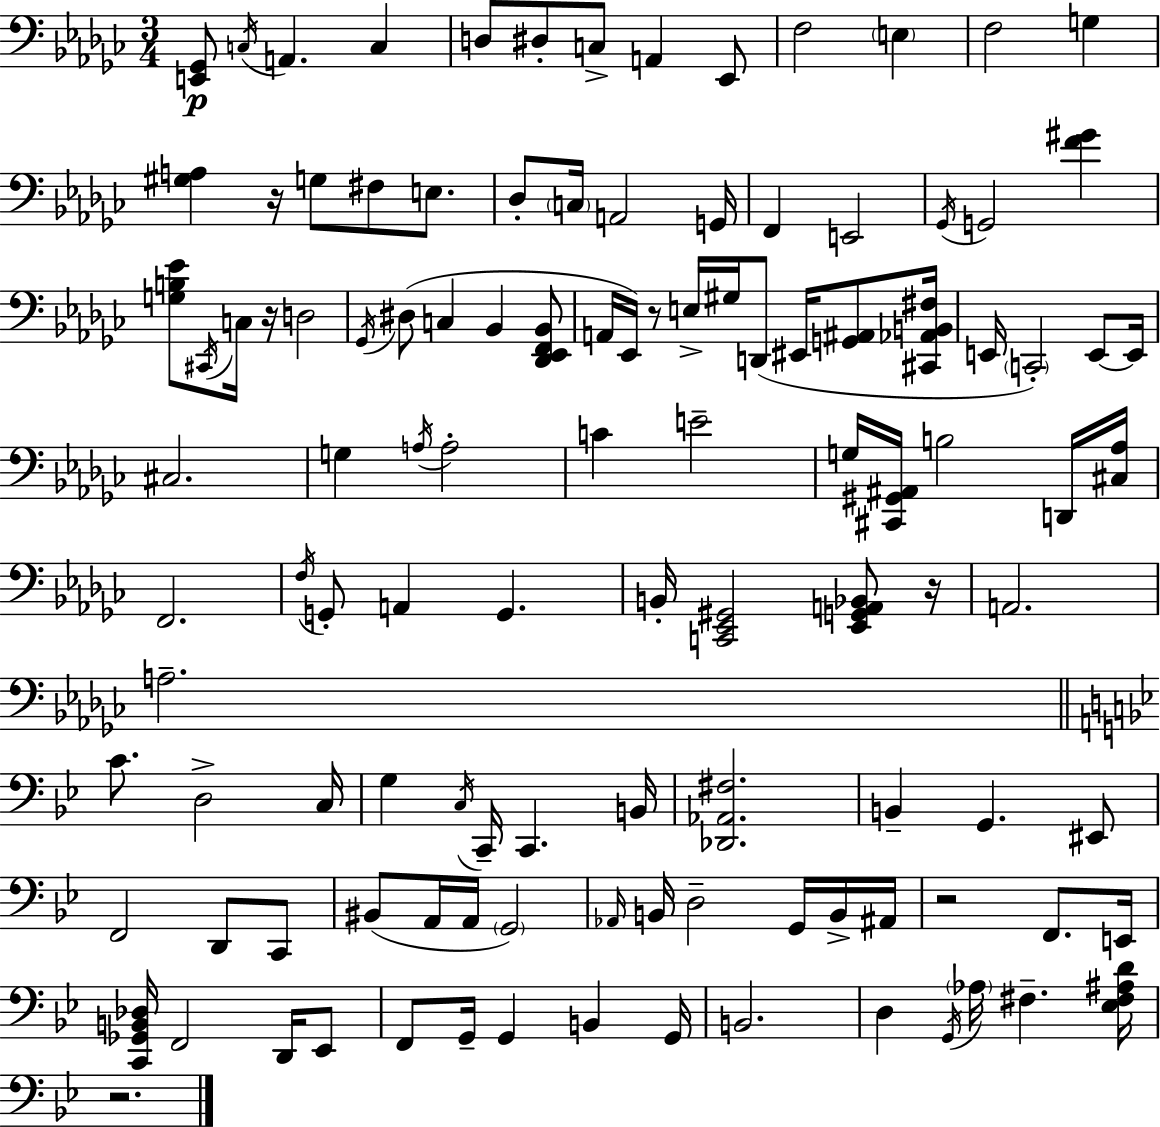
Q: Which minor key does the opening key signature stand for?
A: Eb minor